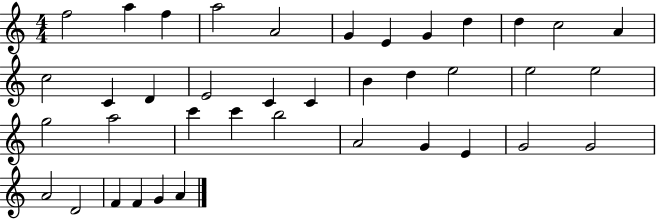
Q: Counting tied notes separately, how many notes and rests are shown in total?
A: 39